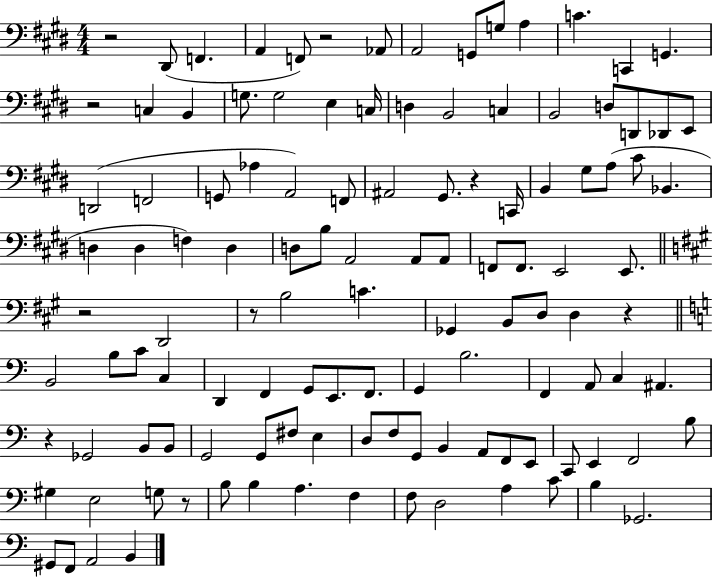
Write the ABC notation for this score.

X:1
T:
M:4/4
L:1/8
K:E clef=bass
z4 (D,, =F,,3 | A,,2 =F,,) z4 _A,, | A,,4 =G,, =G, A,2 | =C3 =C,,2 =G,,3 |
z4 =C,2 B,,2 | =G,3/2 =G,4 E,2 =C,/2 | =D,2 B,,4 =C,2 | B,,4 =D, =D,, _D,, E,, |
(=D,,4 =F,,4 | =G,, _A,2 =A,,4) =F,, | ^A,,4 G,,3/2 z2 =C,,/2 | B,,2 G, (A, C _B,,3 |
=D,2 =D,2 =F,2) =D,2 | =D, B, A,,4 A,, A,, | =F,, =F,,3/2 E,,4 E,,3/2 ||
K:A clef=bass
z4 D,,4 | z B,4 =C3 | _G,,2 B,, D, D,2 z2 ||
K:C clef=bass
B,,4 B, C C,2 | D,,2 F,,2 G,, E,,3/2 F,,3/2 | G,,2 B,6 | F,,2 A,, C,2 ^A,,3 |
z2 _G,,4 B,, B,, | G,,4 G,, ^F, E,2 | D, F, G,, B,,2 A,, F,, E,, | C,, E,,2 F,,4 B, |
^G,2 E,4 =G, z | B, B,2 A,3 F,2 | F, D,4 A,2 C | B,2 _G,,6 |
^G,, F,, A,,4 B,,2 |]